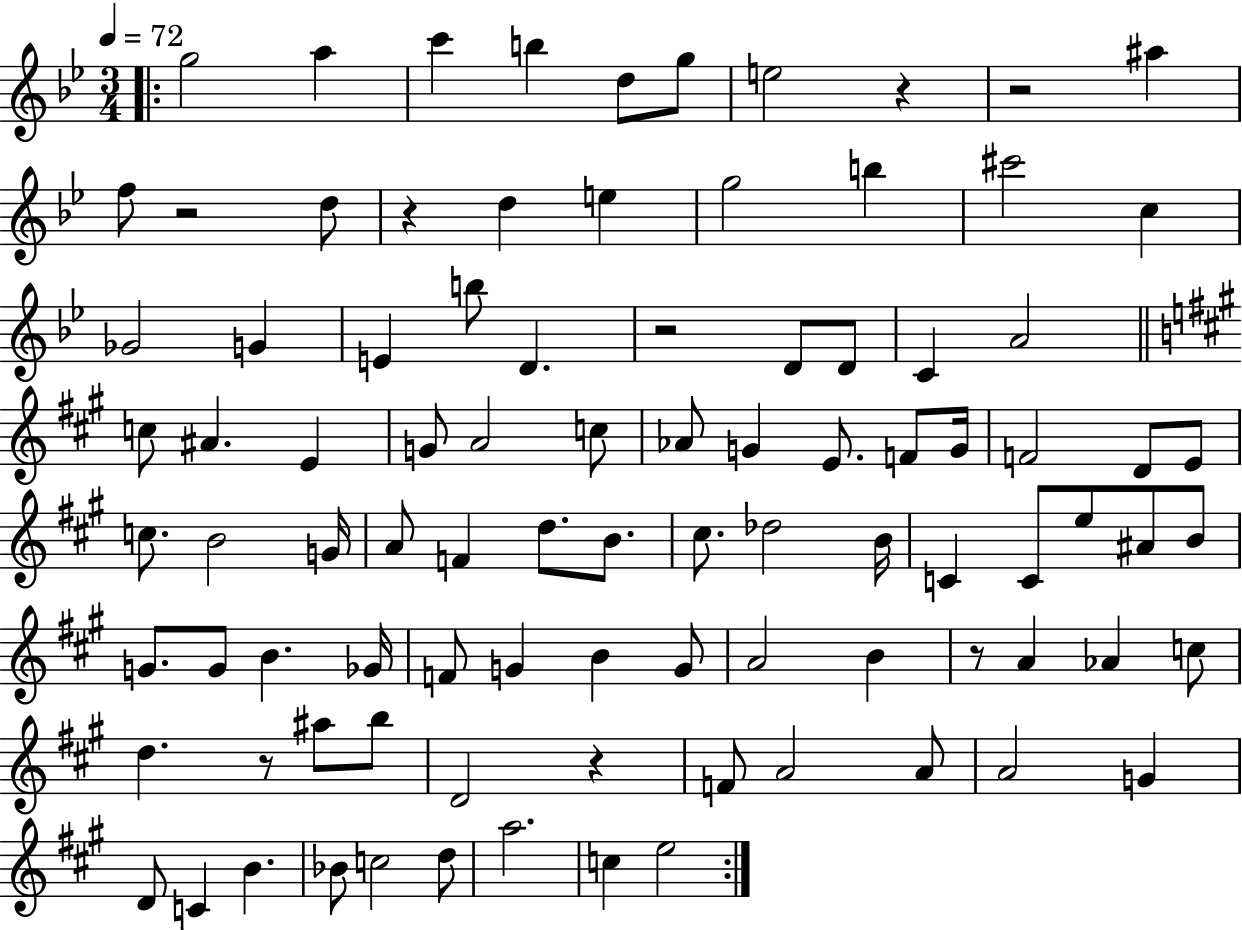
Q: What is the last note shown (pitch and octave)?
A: E5